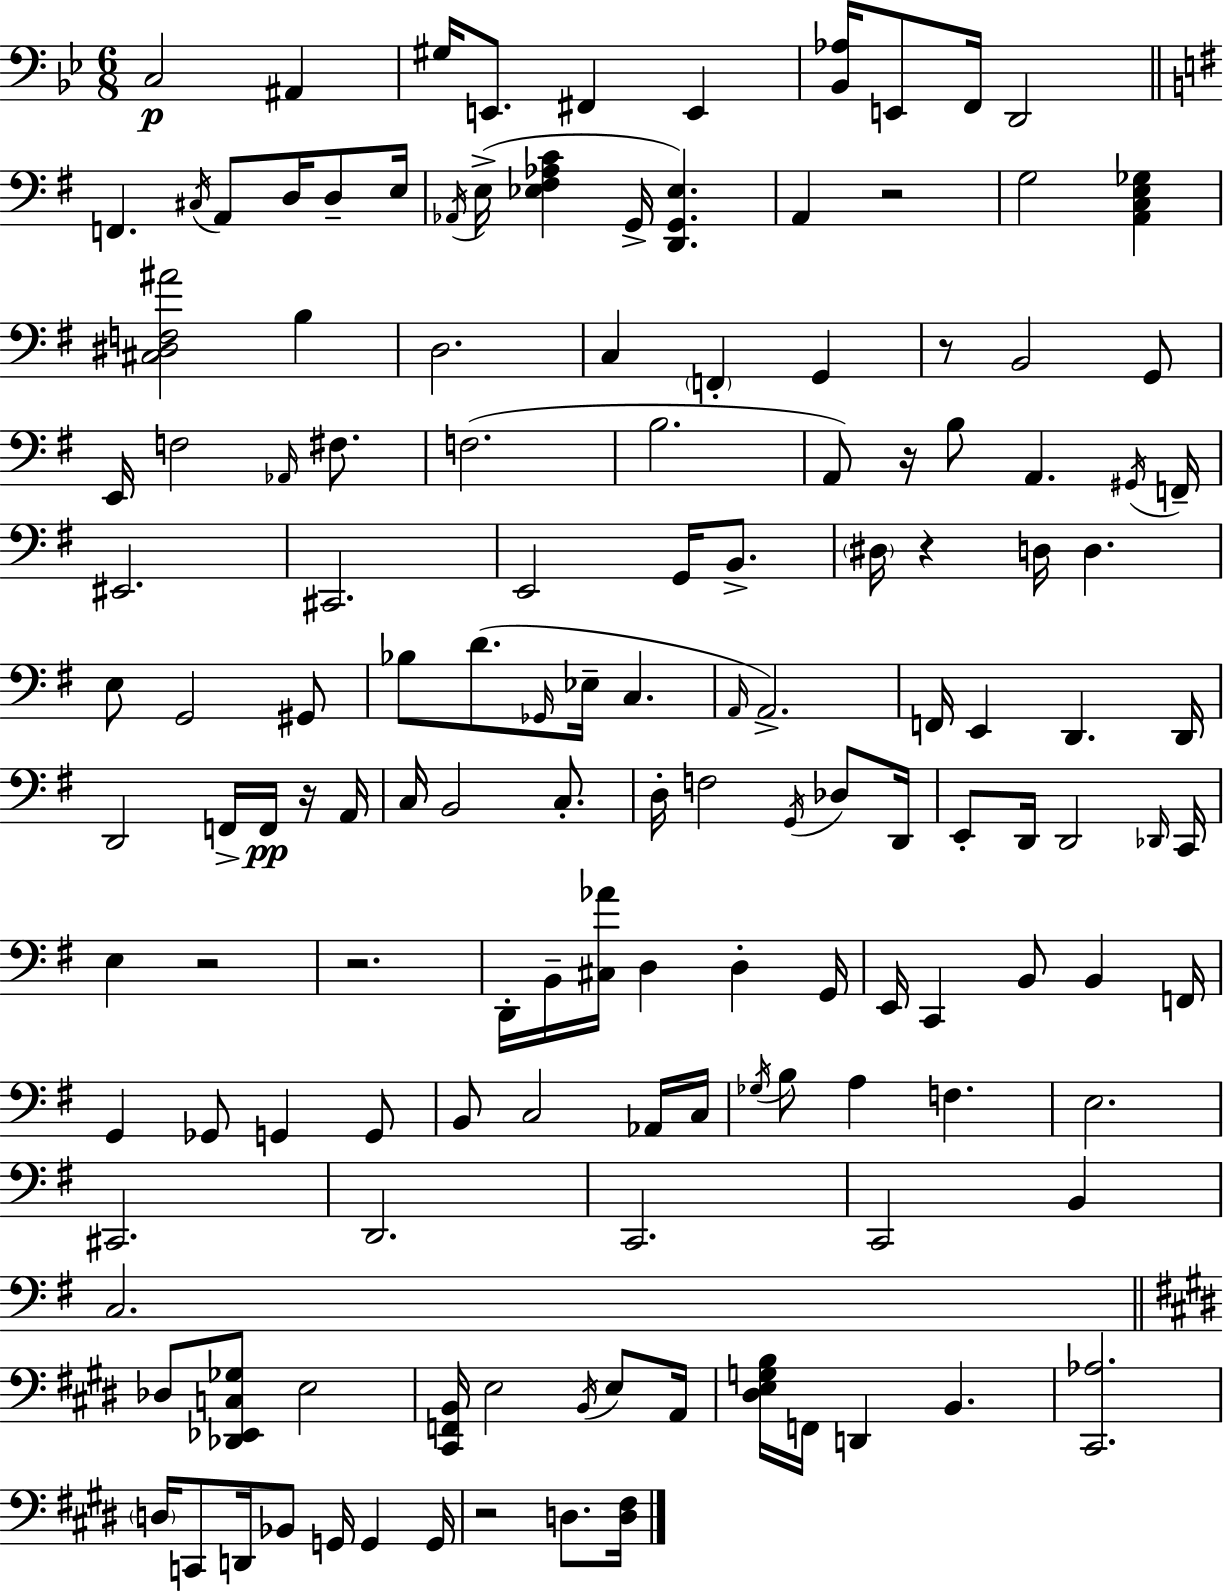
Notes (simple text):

C3/h A#2/q G#3/s E2/e. F#2/q E2/q [Bb2,Ab3]/s E2/e F2/s D2/h F2/q. {C#3/s} A2/e D3/s D3/e E3/s {Ab2/s} E3/s [Eb3,F#3,Ab3,C4]/q G2/s [D2,G2,Eb3]/q. A2/q R/h G3/h [A2,C3,E3,Gb3]/q [C#3,D#3,F3,A#4]/h B3/q D3/h. C3/q F2/q G2/q R/e B2/h G2/e E2/s F3/h {Ab2/s} F#3/e. F3/h. B3/h. A2/e R/s B3/e A2/q. {G#2/s} F2/s E#2/h. C#2/h. E2/h G2/s B2/e. D#3/s R/q D3/s D3/q. E3/e G2/h G#2/e Bb3/e D4/e. {Gb2/s} Eb3/s C3/q. {A2/s} A2/h. F2/s E2/q D2/q. D2/s D2/h F2/s F2/s R/s A2/s C3/s B2/h C3/e. D3/s F3/h {G2/s} Db3/e D2/s E2/e D2/s D2/h {Db2/s} C2/s E3/q R/h R/h. D2/s B2/s [C#3,Ab4]/s D3/q D3/q G2/s E2/s C2/q B2/e B2/q F2/s G2/q Gb2/e G2/q G2/e B2/e C3/h Ab2/s C3/s {Gb3/s} B3/e A3/q F3/q. E3/h. C#2/h. D2/h. C2/h. C2/h B2/q C3/h. Db3/e [Db2,Eb2,C3,Gb3]/e E3/h [C#2,F2,B2]/s E3/h {B2/s} E3/e A2/s [D#3,E3,G3,B3]/s F2/s D2/q B2/q. [C#2,Ab3]/h. D3/s C2/e D2/s Bb2/e G2/s G2/q G2/s R/h D3/e. [D3,F#3]/s